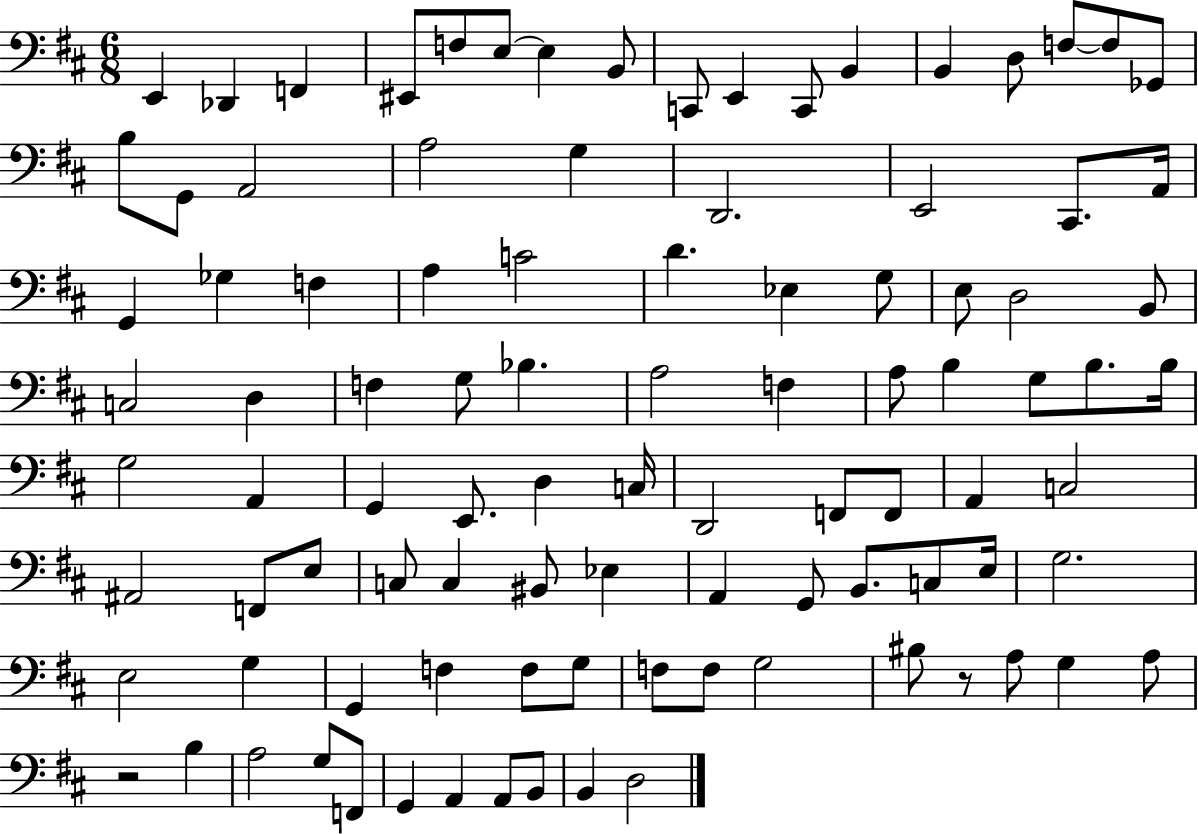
E2/q Db2/q F2/q E#2/e F3/e E3/e E3/q B2/e C2/e E2/q C2/e B2/q B2/q D3/e F3/e F3/e Gb2/e B3/e G2/e A2/h A3/h G3/q D2/h. E2/h C#2/e. A2/s G2/q Gb3/q F3/q A3/q C4/h D4/q. Eb3/q G3/e E3/e D3/h B2/e C3/h D3/q F3/q G3/e Bb3/q. A3/h F3/q A3/e B3/q G3/e B3/e. B3/s G3/h A2/q G2/q E2/e. D3/q C3/s D2/h F2/e F2/e A2/q C3/h A#2/h F2/e E3/e C3/e C3/q B#2/e Eb3/q A2/q G2/e B2/e. C3/e E3/s G3/h. E3/h G3/q G2/q F3/q F3/e G3/e F3/e F3/e G3/h B#3/e R/e A3/e G3/q A3/e R/h B3/q A3/h G3/e F2/e G2/q A2/q A2/e B2/e B2/q D3/h